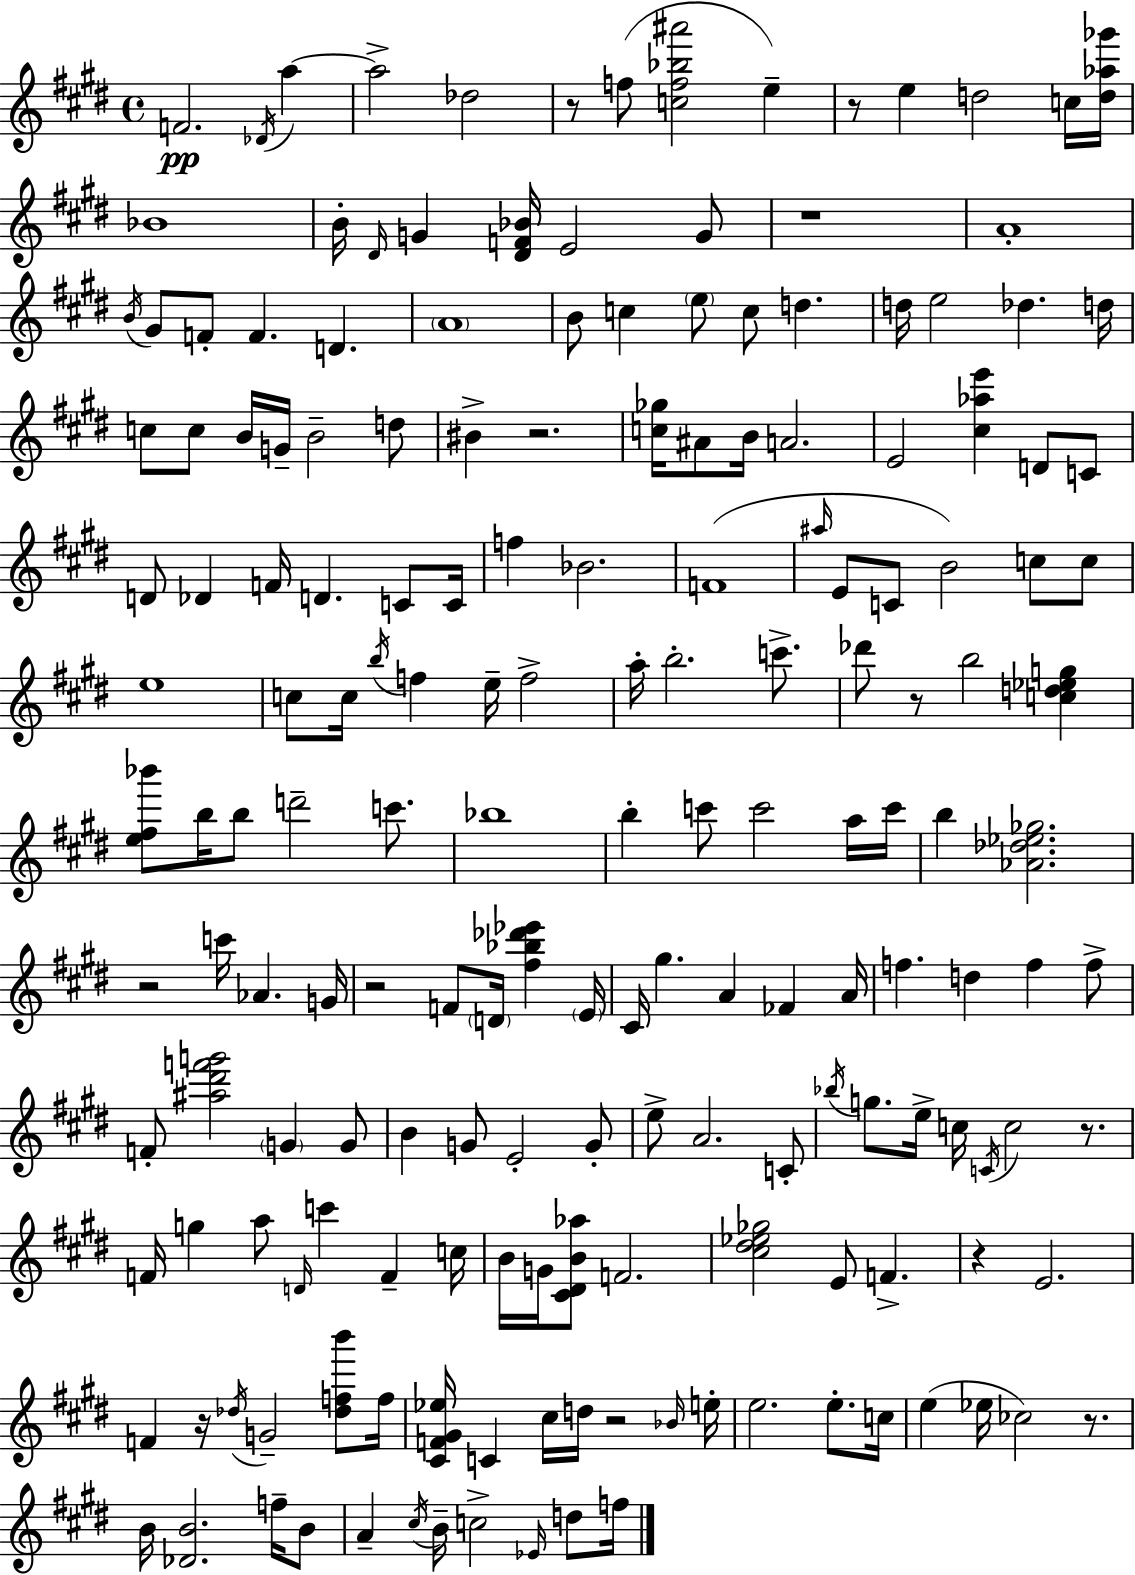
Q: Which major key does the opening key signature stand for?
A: E major